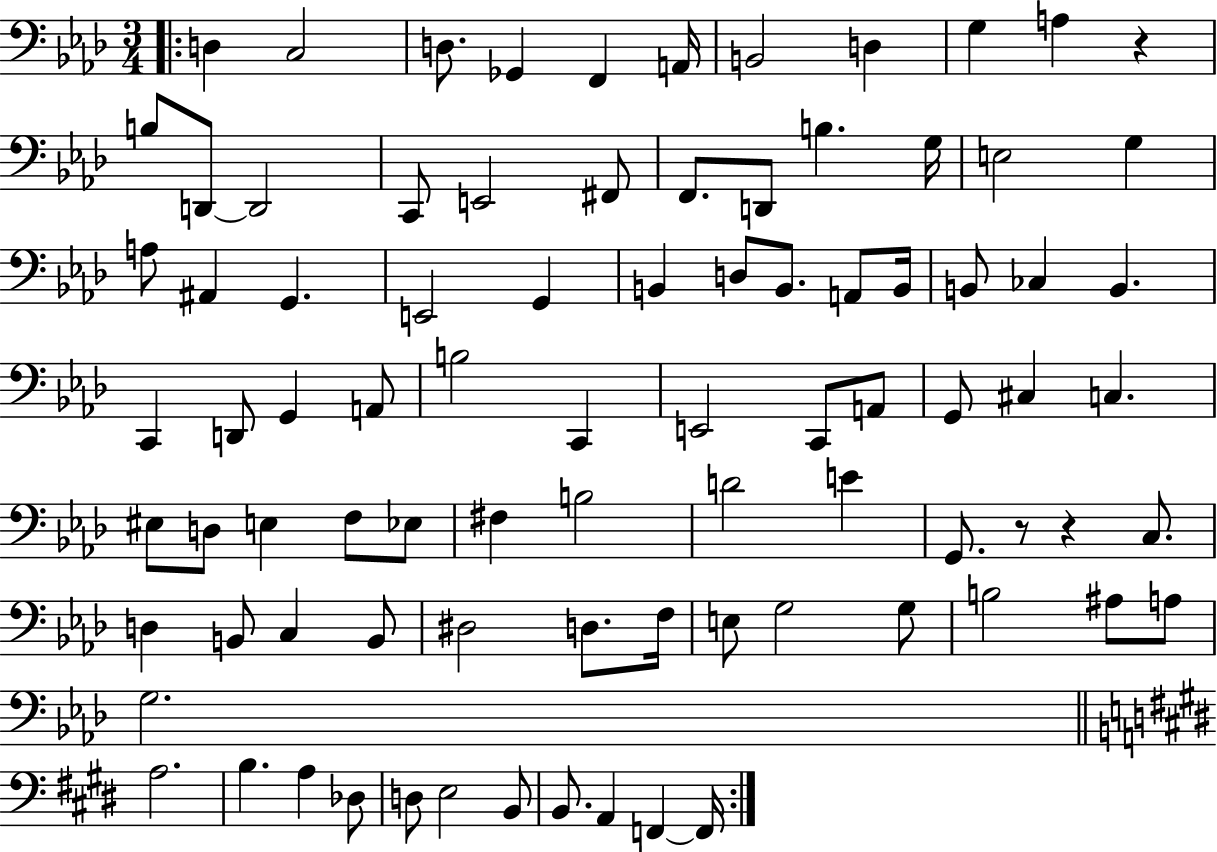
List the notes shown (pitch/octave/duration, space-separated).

D3/q C3/h D3/e. Gb2/q F2/q A2/s B2/h D3/q G3/q A3/q R/q B3/e D2/e D2/h C2/e E2/h F#2/e F2/e. D2/e B3/q. G3/s E3/h G3/q A3/e A#2/q G2/q. E2/h G2/q B2/q D3/e B2/e. A2/e B2/s B2/e Cb3/q B2/q. C2/q D2/e G2/q A2/e B3/h C2/q E2/h C2/e A2/e G2/e C#3/q C3/q. E#3/e D3/e E3/q F3/e Eb3/e F#3/q B3/h D4/h E4/q G2/e. R/e R/q C3/e. D3/q B2/e C3/q B2/e D#3/h D3/e. F3/s E3/e G3/h G3/e B3/h A#3/e A3/e G3/h. A3/h. B3/q. A3/q Db3/e D3/e E3/h B2/e B2/e. A2/q F2/q F2/s